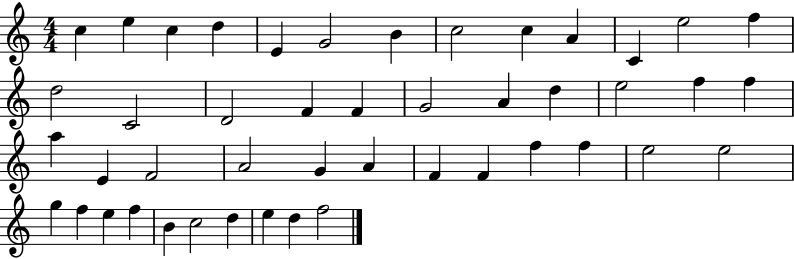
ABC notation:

X:1
T:
M:4/4
L:1/8
K:C
c2 e2 c2 d2 | E2 G4 B2 | c4 c2 A2 | C2 e4 f2 |
d4 C4 | D4 F2 F2 | G4 A2 d2 | e4 f2 f2 |
a2 E2 F4 | A4 G2 A2 | F2 F2 f2 f2 | e4 e4 |
g2 f2 e2 f2 | B2 c4 d2 | e2 d2 f4 |]